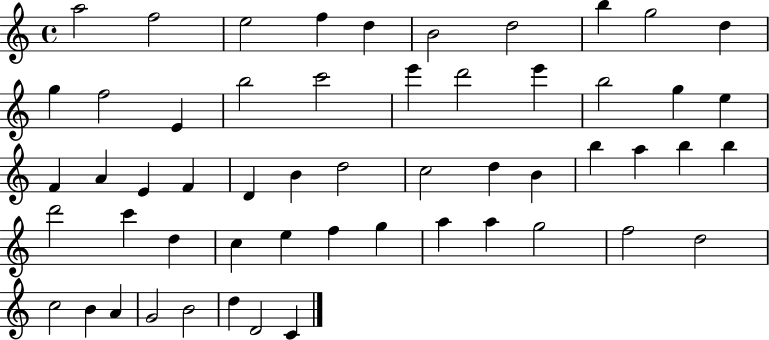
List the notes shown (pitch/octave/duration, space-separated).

A5/h F5/h E5/h F5/q D5/q B4/h D5/h B5/q G5/h D5/q G5/q F5/h E4/q B5/h C6/h E6/q D6/h E6/q B5/h G5/q E5/q F4/q A4/q E4/q F4/q D4/q B4/q D5/h C5/h D5/q B4/q B5/q A5/q B5/q B5/q D6/h C6/q D5/q C5/q E5/q F5/q G5/q A5/q A5/q G5/h F5/h D5/h C5/h B4/q A4/q G4/h B4/h D5/q D4/h C4/q